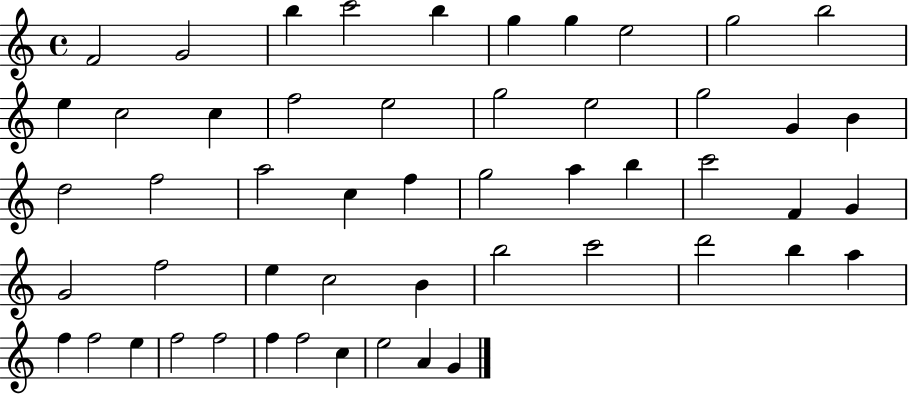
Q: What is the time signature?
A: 4/4